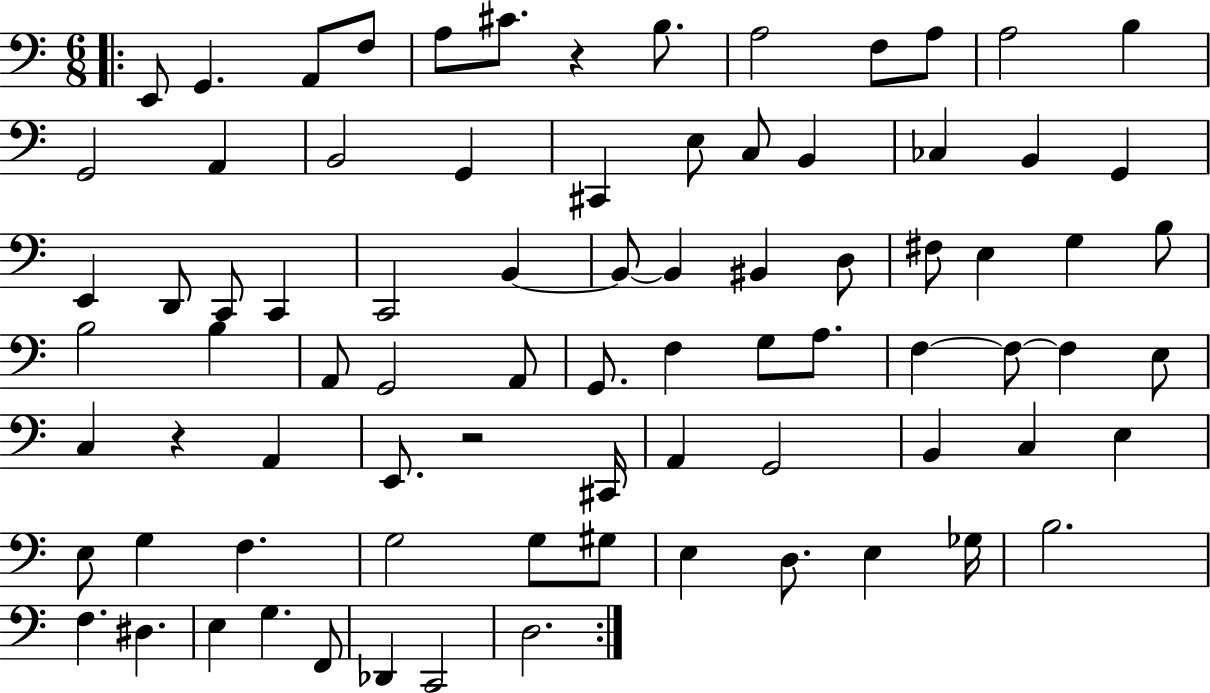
{
  \clef bass
  \numericTimeSignature
  \time 6/8
  \key c \major
  \repeat volta 2 { \bar ".|:" e,8 g,4. a,8 f8 | a8 cis'8. r4 b8. | a2 f8 a8 | a2 b4 | \break g,2 a,4 | b,2 g,4 | cis,4 e8 c8 b,4 | ces4 b,4 g,4 | \break e,4 d,8 c,8 c,4 | c,2 b,4~ | b,8~ b,4 bis,4 d8 | fis8 e4 g4 b8 | \break b2 b4 | a,8 g,2 a,8 | g,8. f4 g8 a8. | f4~ f8~ f4 e8 | \break c4 r4 a,4 | e,8. r2 cis,16 | a,4 g,2 | b,4 c4 e4 | \break e8 g4 f4. | g2 g8 gis8 | e4 d8. e4 ges16 | b2. | \break f4. dis4. | e4 g4. f,8 | des,4 c,2 | d2. | \break }
}